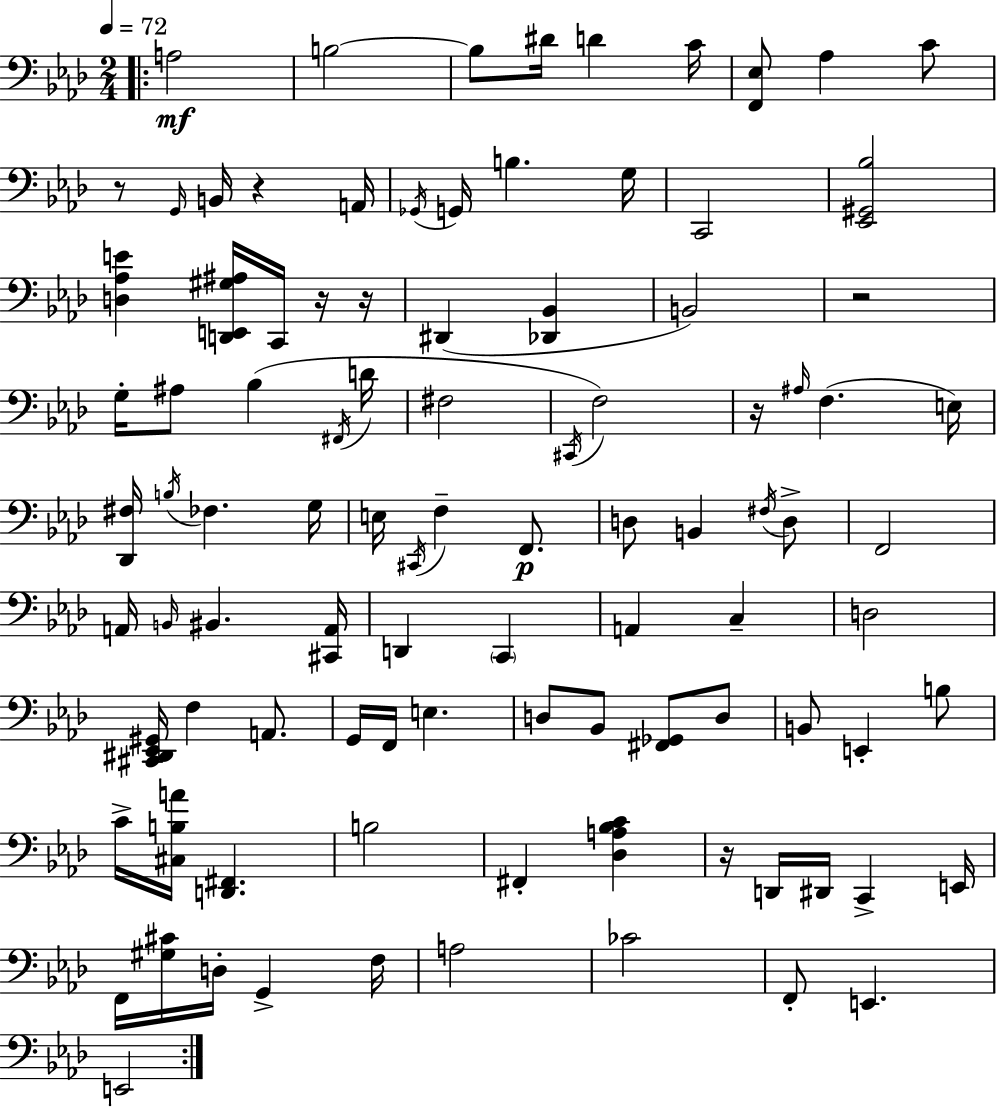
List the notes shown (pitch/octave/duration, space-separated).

A3/h B3/h B3/e D#4/s D4/q C4/s [F2,Eb3]/e Ab3/q C4/e R/e {G2/s} B2/s R/q A2/s {Gb2/s} G2/s B3/q. G3/s C2/h [Eb2,G#2,Bb3]/h [D3,Ab3,E4]/q [D2,E2,G#3,A#3]/s C2/s R/s R/s D#2/q [Db2,Bb2]/q B2/h R/h G3/s A#3/e Bb3/q {F#2/s} D4/s F#3/h {C#2/s} F3/h R/s {A#3/s} F3/q. E3/s [Db2,F#3]/s {B3/s} Fb3/q. G3/s E3/s {C#2/s} F3/q F2/e. D3/e B2/q {F#3/s} D3/e F2/h A2/s {B2/s} B#2/q. [C#2,A2]/s D2/q C2/q A2/q C3/q D3/h [C#2,D#2,Eb2,G#2]/s F3/q A2/e. G2/s F2/s E3/q. D3/e Bb2/e [F#2,Gb2]/e D3/e B2/e E2/q B3/e C4/s [C#3,B3,A4]/s [D2,F#2]/q. B3/h F#2/q [Db3,A3,Bb3,C4]/q R/s D2/s D#2/s C2/q E2/s F2/s [G#3,C#4]/s D3/s G2/q F3/s A3/h Cb4/h F2/e E2/q. E2/h